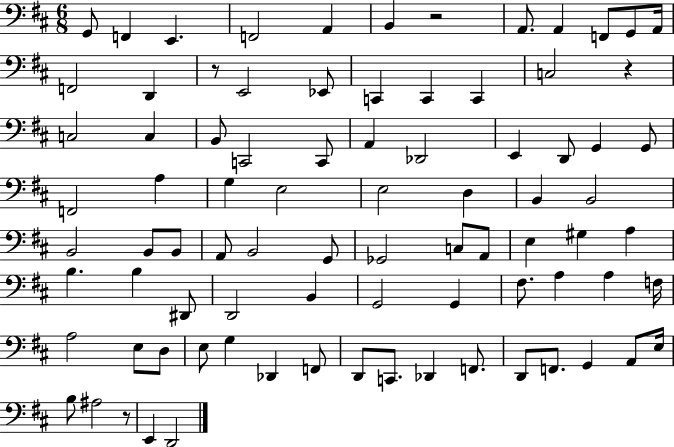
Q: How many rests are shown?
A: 4